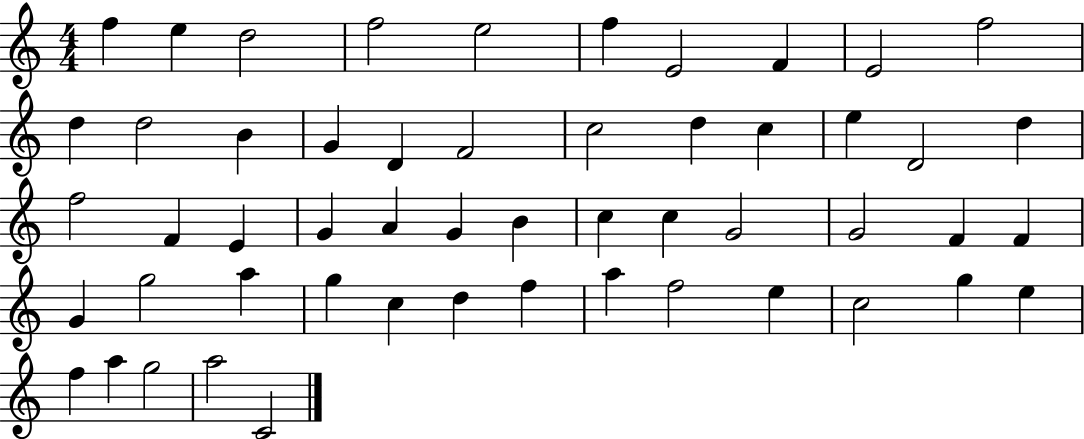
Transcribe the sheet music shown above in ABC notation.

X:1
T:
M:4/4
L:1/8
K:C
f2 e2 d4 | f4 e4 | f2 E4 F2 | E4 f4 |
d2 d4 B2 | G2 D2 F4 | c4 d2 c2 | e2 D4 d2 |
f4 F2 E2 | G2 A2 G2 B2 | c2 c2 G4 | G4 F2 F2 |
G2 g4 a2 | g2 c2 d2 f2 | a2 f4 e2 | c4 g2 e2 |
f2 a2 g4 | a4 C4 |]